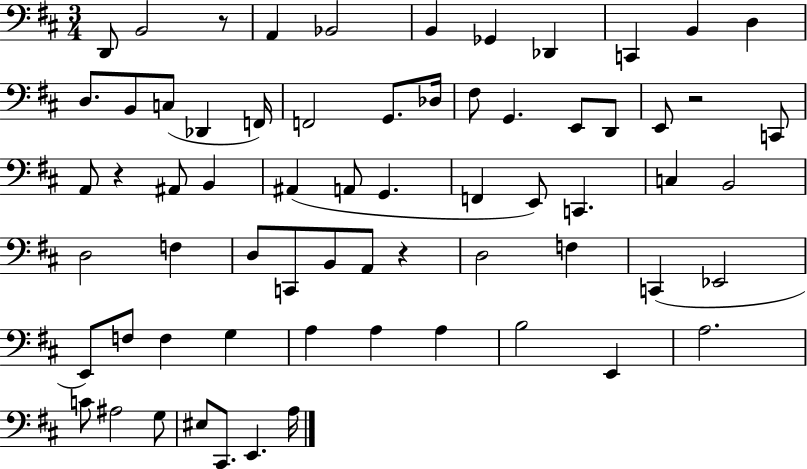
D2/e B2/h R/e A2/q Bb2/h B2/q Gb2/q Db2/q C2/q B2/q D3/q D3/e. B2/e C3/e Db2/q F2/s F2/h G2/e. Db3/s F#3/e G2/q. E2/e D2/e E2/e R/h C2/e A2/e R/q A#2/e B2/q A#2/q A2/e G2/q. F2/q E2/e C2/q. C3/q B2/h D3/h F3/q D3/e C2/e B2/e A2/e R/q D3/h F3/q C2/q Eb2/h E2/e F3/e F3/q G3/q A3/q A3/q A3/q B3/h E2/q A3/h. C4/e A#3/h G3/e E#3/e C#2/e. E2/q. A3/s